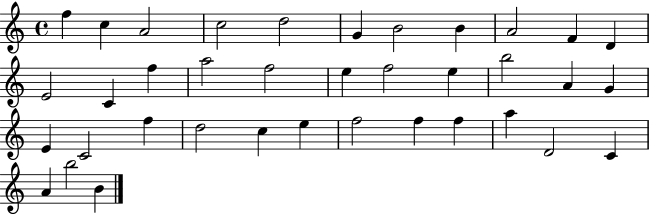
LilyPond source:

{
  \clef treble
  \time 4/4
  \defaultTimeSignature
  \key c \major
  f''4 c''4 a'2 | c''2 d''2 | g'4 b'2 b'4 | a'2 f'4 d'4 | \break e'2 c'4 f''4 | a''2 f''2 | e''4 f''2 e''4 | b''2 a'4 g'4 | \break e'4 c'2 f''4 | d''2 c''4 e''4 | f''2 f''4 f''4 | a''4 d'2 c'4 | \break a'4 b''2 b'4 | \bar "|."
}